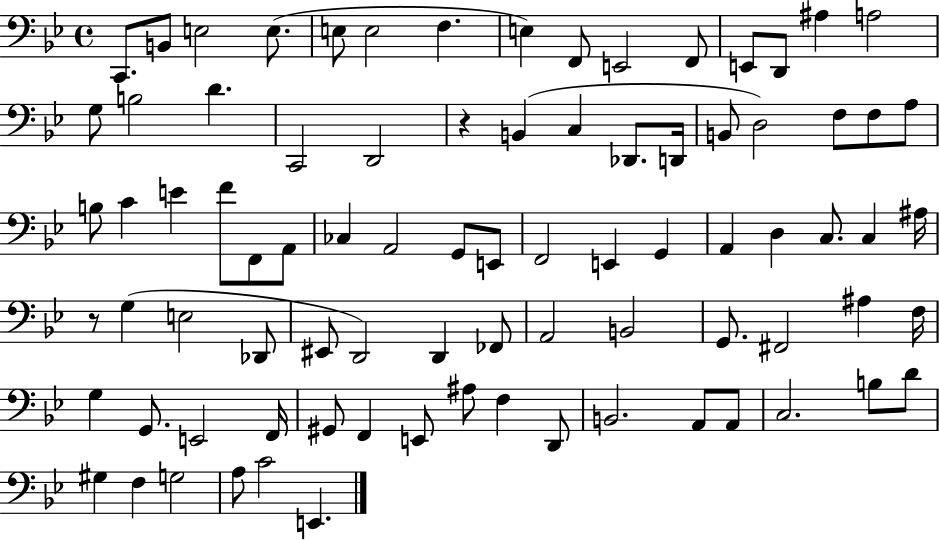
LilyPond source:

{
  \clef bass
  \time 4/4
  \defaultTimeSignature
  \key bes \major
  c,8. b,8 e2 e8.( | e8 e2 f4. | e4) f,8 e,2 f,8 | e,8 d,8 ais4 a2 | \break g8 b2 d'4. | c,2 d,2 | r4 b,4( c4 des,8. d,16 | b,8 d2) f8 f8 a8 | \break b8 c'4 e'4 f'8 f,8 a,8 | ces4 a,2 g,8 e,8 | f,2 e,4 g,4 | a,4 d4 c8. c4 ais16 | \break r8 g4( e2 des,8 | eis,8 d,2) d,4 fes,8 | a,2 b,2 | g,8. fis,2 ais4 f16 | \break g4 g,8. e,2 f,16 | gis,8 f,4 e,8 ais8 f4 d,8 | b,2. a,8 a,8 | c2. b8 d'8 | \break gis4 f4 g2 | a8 c'2 e,4. | \bar "|."
}